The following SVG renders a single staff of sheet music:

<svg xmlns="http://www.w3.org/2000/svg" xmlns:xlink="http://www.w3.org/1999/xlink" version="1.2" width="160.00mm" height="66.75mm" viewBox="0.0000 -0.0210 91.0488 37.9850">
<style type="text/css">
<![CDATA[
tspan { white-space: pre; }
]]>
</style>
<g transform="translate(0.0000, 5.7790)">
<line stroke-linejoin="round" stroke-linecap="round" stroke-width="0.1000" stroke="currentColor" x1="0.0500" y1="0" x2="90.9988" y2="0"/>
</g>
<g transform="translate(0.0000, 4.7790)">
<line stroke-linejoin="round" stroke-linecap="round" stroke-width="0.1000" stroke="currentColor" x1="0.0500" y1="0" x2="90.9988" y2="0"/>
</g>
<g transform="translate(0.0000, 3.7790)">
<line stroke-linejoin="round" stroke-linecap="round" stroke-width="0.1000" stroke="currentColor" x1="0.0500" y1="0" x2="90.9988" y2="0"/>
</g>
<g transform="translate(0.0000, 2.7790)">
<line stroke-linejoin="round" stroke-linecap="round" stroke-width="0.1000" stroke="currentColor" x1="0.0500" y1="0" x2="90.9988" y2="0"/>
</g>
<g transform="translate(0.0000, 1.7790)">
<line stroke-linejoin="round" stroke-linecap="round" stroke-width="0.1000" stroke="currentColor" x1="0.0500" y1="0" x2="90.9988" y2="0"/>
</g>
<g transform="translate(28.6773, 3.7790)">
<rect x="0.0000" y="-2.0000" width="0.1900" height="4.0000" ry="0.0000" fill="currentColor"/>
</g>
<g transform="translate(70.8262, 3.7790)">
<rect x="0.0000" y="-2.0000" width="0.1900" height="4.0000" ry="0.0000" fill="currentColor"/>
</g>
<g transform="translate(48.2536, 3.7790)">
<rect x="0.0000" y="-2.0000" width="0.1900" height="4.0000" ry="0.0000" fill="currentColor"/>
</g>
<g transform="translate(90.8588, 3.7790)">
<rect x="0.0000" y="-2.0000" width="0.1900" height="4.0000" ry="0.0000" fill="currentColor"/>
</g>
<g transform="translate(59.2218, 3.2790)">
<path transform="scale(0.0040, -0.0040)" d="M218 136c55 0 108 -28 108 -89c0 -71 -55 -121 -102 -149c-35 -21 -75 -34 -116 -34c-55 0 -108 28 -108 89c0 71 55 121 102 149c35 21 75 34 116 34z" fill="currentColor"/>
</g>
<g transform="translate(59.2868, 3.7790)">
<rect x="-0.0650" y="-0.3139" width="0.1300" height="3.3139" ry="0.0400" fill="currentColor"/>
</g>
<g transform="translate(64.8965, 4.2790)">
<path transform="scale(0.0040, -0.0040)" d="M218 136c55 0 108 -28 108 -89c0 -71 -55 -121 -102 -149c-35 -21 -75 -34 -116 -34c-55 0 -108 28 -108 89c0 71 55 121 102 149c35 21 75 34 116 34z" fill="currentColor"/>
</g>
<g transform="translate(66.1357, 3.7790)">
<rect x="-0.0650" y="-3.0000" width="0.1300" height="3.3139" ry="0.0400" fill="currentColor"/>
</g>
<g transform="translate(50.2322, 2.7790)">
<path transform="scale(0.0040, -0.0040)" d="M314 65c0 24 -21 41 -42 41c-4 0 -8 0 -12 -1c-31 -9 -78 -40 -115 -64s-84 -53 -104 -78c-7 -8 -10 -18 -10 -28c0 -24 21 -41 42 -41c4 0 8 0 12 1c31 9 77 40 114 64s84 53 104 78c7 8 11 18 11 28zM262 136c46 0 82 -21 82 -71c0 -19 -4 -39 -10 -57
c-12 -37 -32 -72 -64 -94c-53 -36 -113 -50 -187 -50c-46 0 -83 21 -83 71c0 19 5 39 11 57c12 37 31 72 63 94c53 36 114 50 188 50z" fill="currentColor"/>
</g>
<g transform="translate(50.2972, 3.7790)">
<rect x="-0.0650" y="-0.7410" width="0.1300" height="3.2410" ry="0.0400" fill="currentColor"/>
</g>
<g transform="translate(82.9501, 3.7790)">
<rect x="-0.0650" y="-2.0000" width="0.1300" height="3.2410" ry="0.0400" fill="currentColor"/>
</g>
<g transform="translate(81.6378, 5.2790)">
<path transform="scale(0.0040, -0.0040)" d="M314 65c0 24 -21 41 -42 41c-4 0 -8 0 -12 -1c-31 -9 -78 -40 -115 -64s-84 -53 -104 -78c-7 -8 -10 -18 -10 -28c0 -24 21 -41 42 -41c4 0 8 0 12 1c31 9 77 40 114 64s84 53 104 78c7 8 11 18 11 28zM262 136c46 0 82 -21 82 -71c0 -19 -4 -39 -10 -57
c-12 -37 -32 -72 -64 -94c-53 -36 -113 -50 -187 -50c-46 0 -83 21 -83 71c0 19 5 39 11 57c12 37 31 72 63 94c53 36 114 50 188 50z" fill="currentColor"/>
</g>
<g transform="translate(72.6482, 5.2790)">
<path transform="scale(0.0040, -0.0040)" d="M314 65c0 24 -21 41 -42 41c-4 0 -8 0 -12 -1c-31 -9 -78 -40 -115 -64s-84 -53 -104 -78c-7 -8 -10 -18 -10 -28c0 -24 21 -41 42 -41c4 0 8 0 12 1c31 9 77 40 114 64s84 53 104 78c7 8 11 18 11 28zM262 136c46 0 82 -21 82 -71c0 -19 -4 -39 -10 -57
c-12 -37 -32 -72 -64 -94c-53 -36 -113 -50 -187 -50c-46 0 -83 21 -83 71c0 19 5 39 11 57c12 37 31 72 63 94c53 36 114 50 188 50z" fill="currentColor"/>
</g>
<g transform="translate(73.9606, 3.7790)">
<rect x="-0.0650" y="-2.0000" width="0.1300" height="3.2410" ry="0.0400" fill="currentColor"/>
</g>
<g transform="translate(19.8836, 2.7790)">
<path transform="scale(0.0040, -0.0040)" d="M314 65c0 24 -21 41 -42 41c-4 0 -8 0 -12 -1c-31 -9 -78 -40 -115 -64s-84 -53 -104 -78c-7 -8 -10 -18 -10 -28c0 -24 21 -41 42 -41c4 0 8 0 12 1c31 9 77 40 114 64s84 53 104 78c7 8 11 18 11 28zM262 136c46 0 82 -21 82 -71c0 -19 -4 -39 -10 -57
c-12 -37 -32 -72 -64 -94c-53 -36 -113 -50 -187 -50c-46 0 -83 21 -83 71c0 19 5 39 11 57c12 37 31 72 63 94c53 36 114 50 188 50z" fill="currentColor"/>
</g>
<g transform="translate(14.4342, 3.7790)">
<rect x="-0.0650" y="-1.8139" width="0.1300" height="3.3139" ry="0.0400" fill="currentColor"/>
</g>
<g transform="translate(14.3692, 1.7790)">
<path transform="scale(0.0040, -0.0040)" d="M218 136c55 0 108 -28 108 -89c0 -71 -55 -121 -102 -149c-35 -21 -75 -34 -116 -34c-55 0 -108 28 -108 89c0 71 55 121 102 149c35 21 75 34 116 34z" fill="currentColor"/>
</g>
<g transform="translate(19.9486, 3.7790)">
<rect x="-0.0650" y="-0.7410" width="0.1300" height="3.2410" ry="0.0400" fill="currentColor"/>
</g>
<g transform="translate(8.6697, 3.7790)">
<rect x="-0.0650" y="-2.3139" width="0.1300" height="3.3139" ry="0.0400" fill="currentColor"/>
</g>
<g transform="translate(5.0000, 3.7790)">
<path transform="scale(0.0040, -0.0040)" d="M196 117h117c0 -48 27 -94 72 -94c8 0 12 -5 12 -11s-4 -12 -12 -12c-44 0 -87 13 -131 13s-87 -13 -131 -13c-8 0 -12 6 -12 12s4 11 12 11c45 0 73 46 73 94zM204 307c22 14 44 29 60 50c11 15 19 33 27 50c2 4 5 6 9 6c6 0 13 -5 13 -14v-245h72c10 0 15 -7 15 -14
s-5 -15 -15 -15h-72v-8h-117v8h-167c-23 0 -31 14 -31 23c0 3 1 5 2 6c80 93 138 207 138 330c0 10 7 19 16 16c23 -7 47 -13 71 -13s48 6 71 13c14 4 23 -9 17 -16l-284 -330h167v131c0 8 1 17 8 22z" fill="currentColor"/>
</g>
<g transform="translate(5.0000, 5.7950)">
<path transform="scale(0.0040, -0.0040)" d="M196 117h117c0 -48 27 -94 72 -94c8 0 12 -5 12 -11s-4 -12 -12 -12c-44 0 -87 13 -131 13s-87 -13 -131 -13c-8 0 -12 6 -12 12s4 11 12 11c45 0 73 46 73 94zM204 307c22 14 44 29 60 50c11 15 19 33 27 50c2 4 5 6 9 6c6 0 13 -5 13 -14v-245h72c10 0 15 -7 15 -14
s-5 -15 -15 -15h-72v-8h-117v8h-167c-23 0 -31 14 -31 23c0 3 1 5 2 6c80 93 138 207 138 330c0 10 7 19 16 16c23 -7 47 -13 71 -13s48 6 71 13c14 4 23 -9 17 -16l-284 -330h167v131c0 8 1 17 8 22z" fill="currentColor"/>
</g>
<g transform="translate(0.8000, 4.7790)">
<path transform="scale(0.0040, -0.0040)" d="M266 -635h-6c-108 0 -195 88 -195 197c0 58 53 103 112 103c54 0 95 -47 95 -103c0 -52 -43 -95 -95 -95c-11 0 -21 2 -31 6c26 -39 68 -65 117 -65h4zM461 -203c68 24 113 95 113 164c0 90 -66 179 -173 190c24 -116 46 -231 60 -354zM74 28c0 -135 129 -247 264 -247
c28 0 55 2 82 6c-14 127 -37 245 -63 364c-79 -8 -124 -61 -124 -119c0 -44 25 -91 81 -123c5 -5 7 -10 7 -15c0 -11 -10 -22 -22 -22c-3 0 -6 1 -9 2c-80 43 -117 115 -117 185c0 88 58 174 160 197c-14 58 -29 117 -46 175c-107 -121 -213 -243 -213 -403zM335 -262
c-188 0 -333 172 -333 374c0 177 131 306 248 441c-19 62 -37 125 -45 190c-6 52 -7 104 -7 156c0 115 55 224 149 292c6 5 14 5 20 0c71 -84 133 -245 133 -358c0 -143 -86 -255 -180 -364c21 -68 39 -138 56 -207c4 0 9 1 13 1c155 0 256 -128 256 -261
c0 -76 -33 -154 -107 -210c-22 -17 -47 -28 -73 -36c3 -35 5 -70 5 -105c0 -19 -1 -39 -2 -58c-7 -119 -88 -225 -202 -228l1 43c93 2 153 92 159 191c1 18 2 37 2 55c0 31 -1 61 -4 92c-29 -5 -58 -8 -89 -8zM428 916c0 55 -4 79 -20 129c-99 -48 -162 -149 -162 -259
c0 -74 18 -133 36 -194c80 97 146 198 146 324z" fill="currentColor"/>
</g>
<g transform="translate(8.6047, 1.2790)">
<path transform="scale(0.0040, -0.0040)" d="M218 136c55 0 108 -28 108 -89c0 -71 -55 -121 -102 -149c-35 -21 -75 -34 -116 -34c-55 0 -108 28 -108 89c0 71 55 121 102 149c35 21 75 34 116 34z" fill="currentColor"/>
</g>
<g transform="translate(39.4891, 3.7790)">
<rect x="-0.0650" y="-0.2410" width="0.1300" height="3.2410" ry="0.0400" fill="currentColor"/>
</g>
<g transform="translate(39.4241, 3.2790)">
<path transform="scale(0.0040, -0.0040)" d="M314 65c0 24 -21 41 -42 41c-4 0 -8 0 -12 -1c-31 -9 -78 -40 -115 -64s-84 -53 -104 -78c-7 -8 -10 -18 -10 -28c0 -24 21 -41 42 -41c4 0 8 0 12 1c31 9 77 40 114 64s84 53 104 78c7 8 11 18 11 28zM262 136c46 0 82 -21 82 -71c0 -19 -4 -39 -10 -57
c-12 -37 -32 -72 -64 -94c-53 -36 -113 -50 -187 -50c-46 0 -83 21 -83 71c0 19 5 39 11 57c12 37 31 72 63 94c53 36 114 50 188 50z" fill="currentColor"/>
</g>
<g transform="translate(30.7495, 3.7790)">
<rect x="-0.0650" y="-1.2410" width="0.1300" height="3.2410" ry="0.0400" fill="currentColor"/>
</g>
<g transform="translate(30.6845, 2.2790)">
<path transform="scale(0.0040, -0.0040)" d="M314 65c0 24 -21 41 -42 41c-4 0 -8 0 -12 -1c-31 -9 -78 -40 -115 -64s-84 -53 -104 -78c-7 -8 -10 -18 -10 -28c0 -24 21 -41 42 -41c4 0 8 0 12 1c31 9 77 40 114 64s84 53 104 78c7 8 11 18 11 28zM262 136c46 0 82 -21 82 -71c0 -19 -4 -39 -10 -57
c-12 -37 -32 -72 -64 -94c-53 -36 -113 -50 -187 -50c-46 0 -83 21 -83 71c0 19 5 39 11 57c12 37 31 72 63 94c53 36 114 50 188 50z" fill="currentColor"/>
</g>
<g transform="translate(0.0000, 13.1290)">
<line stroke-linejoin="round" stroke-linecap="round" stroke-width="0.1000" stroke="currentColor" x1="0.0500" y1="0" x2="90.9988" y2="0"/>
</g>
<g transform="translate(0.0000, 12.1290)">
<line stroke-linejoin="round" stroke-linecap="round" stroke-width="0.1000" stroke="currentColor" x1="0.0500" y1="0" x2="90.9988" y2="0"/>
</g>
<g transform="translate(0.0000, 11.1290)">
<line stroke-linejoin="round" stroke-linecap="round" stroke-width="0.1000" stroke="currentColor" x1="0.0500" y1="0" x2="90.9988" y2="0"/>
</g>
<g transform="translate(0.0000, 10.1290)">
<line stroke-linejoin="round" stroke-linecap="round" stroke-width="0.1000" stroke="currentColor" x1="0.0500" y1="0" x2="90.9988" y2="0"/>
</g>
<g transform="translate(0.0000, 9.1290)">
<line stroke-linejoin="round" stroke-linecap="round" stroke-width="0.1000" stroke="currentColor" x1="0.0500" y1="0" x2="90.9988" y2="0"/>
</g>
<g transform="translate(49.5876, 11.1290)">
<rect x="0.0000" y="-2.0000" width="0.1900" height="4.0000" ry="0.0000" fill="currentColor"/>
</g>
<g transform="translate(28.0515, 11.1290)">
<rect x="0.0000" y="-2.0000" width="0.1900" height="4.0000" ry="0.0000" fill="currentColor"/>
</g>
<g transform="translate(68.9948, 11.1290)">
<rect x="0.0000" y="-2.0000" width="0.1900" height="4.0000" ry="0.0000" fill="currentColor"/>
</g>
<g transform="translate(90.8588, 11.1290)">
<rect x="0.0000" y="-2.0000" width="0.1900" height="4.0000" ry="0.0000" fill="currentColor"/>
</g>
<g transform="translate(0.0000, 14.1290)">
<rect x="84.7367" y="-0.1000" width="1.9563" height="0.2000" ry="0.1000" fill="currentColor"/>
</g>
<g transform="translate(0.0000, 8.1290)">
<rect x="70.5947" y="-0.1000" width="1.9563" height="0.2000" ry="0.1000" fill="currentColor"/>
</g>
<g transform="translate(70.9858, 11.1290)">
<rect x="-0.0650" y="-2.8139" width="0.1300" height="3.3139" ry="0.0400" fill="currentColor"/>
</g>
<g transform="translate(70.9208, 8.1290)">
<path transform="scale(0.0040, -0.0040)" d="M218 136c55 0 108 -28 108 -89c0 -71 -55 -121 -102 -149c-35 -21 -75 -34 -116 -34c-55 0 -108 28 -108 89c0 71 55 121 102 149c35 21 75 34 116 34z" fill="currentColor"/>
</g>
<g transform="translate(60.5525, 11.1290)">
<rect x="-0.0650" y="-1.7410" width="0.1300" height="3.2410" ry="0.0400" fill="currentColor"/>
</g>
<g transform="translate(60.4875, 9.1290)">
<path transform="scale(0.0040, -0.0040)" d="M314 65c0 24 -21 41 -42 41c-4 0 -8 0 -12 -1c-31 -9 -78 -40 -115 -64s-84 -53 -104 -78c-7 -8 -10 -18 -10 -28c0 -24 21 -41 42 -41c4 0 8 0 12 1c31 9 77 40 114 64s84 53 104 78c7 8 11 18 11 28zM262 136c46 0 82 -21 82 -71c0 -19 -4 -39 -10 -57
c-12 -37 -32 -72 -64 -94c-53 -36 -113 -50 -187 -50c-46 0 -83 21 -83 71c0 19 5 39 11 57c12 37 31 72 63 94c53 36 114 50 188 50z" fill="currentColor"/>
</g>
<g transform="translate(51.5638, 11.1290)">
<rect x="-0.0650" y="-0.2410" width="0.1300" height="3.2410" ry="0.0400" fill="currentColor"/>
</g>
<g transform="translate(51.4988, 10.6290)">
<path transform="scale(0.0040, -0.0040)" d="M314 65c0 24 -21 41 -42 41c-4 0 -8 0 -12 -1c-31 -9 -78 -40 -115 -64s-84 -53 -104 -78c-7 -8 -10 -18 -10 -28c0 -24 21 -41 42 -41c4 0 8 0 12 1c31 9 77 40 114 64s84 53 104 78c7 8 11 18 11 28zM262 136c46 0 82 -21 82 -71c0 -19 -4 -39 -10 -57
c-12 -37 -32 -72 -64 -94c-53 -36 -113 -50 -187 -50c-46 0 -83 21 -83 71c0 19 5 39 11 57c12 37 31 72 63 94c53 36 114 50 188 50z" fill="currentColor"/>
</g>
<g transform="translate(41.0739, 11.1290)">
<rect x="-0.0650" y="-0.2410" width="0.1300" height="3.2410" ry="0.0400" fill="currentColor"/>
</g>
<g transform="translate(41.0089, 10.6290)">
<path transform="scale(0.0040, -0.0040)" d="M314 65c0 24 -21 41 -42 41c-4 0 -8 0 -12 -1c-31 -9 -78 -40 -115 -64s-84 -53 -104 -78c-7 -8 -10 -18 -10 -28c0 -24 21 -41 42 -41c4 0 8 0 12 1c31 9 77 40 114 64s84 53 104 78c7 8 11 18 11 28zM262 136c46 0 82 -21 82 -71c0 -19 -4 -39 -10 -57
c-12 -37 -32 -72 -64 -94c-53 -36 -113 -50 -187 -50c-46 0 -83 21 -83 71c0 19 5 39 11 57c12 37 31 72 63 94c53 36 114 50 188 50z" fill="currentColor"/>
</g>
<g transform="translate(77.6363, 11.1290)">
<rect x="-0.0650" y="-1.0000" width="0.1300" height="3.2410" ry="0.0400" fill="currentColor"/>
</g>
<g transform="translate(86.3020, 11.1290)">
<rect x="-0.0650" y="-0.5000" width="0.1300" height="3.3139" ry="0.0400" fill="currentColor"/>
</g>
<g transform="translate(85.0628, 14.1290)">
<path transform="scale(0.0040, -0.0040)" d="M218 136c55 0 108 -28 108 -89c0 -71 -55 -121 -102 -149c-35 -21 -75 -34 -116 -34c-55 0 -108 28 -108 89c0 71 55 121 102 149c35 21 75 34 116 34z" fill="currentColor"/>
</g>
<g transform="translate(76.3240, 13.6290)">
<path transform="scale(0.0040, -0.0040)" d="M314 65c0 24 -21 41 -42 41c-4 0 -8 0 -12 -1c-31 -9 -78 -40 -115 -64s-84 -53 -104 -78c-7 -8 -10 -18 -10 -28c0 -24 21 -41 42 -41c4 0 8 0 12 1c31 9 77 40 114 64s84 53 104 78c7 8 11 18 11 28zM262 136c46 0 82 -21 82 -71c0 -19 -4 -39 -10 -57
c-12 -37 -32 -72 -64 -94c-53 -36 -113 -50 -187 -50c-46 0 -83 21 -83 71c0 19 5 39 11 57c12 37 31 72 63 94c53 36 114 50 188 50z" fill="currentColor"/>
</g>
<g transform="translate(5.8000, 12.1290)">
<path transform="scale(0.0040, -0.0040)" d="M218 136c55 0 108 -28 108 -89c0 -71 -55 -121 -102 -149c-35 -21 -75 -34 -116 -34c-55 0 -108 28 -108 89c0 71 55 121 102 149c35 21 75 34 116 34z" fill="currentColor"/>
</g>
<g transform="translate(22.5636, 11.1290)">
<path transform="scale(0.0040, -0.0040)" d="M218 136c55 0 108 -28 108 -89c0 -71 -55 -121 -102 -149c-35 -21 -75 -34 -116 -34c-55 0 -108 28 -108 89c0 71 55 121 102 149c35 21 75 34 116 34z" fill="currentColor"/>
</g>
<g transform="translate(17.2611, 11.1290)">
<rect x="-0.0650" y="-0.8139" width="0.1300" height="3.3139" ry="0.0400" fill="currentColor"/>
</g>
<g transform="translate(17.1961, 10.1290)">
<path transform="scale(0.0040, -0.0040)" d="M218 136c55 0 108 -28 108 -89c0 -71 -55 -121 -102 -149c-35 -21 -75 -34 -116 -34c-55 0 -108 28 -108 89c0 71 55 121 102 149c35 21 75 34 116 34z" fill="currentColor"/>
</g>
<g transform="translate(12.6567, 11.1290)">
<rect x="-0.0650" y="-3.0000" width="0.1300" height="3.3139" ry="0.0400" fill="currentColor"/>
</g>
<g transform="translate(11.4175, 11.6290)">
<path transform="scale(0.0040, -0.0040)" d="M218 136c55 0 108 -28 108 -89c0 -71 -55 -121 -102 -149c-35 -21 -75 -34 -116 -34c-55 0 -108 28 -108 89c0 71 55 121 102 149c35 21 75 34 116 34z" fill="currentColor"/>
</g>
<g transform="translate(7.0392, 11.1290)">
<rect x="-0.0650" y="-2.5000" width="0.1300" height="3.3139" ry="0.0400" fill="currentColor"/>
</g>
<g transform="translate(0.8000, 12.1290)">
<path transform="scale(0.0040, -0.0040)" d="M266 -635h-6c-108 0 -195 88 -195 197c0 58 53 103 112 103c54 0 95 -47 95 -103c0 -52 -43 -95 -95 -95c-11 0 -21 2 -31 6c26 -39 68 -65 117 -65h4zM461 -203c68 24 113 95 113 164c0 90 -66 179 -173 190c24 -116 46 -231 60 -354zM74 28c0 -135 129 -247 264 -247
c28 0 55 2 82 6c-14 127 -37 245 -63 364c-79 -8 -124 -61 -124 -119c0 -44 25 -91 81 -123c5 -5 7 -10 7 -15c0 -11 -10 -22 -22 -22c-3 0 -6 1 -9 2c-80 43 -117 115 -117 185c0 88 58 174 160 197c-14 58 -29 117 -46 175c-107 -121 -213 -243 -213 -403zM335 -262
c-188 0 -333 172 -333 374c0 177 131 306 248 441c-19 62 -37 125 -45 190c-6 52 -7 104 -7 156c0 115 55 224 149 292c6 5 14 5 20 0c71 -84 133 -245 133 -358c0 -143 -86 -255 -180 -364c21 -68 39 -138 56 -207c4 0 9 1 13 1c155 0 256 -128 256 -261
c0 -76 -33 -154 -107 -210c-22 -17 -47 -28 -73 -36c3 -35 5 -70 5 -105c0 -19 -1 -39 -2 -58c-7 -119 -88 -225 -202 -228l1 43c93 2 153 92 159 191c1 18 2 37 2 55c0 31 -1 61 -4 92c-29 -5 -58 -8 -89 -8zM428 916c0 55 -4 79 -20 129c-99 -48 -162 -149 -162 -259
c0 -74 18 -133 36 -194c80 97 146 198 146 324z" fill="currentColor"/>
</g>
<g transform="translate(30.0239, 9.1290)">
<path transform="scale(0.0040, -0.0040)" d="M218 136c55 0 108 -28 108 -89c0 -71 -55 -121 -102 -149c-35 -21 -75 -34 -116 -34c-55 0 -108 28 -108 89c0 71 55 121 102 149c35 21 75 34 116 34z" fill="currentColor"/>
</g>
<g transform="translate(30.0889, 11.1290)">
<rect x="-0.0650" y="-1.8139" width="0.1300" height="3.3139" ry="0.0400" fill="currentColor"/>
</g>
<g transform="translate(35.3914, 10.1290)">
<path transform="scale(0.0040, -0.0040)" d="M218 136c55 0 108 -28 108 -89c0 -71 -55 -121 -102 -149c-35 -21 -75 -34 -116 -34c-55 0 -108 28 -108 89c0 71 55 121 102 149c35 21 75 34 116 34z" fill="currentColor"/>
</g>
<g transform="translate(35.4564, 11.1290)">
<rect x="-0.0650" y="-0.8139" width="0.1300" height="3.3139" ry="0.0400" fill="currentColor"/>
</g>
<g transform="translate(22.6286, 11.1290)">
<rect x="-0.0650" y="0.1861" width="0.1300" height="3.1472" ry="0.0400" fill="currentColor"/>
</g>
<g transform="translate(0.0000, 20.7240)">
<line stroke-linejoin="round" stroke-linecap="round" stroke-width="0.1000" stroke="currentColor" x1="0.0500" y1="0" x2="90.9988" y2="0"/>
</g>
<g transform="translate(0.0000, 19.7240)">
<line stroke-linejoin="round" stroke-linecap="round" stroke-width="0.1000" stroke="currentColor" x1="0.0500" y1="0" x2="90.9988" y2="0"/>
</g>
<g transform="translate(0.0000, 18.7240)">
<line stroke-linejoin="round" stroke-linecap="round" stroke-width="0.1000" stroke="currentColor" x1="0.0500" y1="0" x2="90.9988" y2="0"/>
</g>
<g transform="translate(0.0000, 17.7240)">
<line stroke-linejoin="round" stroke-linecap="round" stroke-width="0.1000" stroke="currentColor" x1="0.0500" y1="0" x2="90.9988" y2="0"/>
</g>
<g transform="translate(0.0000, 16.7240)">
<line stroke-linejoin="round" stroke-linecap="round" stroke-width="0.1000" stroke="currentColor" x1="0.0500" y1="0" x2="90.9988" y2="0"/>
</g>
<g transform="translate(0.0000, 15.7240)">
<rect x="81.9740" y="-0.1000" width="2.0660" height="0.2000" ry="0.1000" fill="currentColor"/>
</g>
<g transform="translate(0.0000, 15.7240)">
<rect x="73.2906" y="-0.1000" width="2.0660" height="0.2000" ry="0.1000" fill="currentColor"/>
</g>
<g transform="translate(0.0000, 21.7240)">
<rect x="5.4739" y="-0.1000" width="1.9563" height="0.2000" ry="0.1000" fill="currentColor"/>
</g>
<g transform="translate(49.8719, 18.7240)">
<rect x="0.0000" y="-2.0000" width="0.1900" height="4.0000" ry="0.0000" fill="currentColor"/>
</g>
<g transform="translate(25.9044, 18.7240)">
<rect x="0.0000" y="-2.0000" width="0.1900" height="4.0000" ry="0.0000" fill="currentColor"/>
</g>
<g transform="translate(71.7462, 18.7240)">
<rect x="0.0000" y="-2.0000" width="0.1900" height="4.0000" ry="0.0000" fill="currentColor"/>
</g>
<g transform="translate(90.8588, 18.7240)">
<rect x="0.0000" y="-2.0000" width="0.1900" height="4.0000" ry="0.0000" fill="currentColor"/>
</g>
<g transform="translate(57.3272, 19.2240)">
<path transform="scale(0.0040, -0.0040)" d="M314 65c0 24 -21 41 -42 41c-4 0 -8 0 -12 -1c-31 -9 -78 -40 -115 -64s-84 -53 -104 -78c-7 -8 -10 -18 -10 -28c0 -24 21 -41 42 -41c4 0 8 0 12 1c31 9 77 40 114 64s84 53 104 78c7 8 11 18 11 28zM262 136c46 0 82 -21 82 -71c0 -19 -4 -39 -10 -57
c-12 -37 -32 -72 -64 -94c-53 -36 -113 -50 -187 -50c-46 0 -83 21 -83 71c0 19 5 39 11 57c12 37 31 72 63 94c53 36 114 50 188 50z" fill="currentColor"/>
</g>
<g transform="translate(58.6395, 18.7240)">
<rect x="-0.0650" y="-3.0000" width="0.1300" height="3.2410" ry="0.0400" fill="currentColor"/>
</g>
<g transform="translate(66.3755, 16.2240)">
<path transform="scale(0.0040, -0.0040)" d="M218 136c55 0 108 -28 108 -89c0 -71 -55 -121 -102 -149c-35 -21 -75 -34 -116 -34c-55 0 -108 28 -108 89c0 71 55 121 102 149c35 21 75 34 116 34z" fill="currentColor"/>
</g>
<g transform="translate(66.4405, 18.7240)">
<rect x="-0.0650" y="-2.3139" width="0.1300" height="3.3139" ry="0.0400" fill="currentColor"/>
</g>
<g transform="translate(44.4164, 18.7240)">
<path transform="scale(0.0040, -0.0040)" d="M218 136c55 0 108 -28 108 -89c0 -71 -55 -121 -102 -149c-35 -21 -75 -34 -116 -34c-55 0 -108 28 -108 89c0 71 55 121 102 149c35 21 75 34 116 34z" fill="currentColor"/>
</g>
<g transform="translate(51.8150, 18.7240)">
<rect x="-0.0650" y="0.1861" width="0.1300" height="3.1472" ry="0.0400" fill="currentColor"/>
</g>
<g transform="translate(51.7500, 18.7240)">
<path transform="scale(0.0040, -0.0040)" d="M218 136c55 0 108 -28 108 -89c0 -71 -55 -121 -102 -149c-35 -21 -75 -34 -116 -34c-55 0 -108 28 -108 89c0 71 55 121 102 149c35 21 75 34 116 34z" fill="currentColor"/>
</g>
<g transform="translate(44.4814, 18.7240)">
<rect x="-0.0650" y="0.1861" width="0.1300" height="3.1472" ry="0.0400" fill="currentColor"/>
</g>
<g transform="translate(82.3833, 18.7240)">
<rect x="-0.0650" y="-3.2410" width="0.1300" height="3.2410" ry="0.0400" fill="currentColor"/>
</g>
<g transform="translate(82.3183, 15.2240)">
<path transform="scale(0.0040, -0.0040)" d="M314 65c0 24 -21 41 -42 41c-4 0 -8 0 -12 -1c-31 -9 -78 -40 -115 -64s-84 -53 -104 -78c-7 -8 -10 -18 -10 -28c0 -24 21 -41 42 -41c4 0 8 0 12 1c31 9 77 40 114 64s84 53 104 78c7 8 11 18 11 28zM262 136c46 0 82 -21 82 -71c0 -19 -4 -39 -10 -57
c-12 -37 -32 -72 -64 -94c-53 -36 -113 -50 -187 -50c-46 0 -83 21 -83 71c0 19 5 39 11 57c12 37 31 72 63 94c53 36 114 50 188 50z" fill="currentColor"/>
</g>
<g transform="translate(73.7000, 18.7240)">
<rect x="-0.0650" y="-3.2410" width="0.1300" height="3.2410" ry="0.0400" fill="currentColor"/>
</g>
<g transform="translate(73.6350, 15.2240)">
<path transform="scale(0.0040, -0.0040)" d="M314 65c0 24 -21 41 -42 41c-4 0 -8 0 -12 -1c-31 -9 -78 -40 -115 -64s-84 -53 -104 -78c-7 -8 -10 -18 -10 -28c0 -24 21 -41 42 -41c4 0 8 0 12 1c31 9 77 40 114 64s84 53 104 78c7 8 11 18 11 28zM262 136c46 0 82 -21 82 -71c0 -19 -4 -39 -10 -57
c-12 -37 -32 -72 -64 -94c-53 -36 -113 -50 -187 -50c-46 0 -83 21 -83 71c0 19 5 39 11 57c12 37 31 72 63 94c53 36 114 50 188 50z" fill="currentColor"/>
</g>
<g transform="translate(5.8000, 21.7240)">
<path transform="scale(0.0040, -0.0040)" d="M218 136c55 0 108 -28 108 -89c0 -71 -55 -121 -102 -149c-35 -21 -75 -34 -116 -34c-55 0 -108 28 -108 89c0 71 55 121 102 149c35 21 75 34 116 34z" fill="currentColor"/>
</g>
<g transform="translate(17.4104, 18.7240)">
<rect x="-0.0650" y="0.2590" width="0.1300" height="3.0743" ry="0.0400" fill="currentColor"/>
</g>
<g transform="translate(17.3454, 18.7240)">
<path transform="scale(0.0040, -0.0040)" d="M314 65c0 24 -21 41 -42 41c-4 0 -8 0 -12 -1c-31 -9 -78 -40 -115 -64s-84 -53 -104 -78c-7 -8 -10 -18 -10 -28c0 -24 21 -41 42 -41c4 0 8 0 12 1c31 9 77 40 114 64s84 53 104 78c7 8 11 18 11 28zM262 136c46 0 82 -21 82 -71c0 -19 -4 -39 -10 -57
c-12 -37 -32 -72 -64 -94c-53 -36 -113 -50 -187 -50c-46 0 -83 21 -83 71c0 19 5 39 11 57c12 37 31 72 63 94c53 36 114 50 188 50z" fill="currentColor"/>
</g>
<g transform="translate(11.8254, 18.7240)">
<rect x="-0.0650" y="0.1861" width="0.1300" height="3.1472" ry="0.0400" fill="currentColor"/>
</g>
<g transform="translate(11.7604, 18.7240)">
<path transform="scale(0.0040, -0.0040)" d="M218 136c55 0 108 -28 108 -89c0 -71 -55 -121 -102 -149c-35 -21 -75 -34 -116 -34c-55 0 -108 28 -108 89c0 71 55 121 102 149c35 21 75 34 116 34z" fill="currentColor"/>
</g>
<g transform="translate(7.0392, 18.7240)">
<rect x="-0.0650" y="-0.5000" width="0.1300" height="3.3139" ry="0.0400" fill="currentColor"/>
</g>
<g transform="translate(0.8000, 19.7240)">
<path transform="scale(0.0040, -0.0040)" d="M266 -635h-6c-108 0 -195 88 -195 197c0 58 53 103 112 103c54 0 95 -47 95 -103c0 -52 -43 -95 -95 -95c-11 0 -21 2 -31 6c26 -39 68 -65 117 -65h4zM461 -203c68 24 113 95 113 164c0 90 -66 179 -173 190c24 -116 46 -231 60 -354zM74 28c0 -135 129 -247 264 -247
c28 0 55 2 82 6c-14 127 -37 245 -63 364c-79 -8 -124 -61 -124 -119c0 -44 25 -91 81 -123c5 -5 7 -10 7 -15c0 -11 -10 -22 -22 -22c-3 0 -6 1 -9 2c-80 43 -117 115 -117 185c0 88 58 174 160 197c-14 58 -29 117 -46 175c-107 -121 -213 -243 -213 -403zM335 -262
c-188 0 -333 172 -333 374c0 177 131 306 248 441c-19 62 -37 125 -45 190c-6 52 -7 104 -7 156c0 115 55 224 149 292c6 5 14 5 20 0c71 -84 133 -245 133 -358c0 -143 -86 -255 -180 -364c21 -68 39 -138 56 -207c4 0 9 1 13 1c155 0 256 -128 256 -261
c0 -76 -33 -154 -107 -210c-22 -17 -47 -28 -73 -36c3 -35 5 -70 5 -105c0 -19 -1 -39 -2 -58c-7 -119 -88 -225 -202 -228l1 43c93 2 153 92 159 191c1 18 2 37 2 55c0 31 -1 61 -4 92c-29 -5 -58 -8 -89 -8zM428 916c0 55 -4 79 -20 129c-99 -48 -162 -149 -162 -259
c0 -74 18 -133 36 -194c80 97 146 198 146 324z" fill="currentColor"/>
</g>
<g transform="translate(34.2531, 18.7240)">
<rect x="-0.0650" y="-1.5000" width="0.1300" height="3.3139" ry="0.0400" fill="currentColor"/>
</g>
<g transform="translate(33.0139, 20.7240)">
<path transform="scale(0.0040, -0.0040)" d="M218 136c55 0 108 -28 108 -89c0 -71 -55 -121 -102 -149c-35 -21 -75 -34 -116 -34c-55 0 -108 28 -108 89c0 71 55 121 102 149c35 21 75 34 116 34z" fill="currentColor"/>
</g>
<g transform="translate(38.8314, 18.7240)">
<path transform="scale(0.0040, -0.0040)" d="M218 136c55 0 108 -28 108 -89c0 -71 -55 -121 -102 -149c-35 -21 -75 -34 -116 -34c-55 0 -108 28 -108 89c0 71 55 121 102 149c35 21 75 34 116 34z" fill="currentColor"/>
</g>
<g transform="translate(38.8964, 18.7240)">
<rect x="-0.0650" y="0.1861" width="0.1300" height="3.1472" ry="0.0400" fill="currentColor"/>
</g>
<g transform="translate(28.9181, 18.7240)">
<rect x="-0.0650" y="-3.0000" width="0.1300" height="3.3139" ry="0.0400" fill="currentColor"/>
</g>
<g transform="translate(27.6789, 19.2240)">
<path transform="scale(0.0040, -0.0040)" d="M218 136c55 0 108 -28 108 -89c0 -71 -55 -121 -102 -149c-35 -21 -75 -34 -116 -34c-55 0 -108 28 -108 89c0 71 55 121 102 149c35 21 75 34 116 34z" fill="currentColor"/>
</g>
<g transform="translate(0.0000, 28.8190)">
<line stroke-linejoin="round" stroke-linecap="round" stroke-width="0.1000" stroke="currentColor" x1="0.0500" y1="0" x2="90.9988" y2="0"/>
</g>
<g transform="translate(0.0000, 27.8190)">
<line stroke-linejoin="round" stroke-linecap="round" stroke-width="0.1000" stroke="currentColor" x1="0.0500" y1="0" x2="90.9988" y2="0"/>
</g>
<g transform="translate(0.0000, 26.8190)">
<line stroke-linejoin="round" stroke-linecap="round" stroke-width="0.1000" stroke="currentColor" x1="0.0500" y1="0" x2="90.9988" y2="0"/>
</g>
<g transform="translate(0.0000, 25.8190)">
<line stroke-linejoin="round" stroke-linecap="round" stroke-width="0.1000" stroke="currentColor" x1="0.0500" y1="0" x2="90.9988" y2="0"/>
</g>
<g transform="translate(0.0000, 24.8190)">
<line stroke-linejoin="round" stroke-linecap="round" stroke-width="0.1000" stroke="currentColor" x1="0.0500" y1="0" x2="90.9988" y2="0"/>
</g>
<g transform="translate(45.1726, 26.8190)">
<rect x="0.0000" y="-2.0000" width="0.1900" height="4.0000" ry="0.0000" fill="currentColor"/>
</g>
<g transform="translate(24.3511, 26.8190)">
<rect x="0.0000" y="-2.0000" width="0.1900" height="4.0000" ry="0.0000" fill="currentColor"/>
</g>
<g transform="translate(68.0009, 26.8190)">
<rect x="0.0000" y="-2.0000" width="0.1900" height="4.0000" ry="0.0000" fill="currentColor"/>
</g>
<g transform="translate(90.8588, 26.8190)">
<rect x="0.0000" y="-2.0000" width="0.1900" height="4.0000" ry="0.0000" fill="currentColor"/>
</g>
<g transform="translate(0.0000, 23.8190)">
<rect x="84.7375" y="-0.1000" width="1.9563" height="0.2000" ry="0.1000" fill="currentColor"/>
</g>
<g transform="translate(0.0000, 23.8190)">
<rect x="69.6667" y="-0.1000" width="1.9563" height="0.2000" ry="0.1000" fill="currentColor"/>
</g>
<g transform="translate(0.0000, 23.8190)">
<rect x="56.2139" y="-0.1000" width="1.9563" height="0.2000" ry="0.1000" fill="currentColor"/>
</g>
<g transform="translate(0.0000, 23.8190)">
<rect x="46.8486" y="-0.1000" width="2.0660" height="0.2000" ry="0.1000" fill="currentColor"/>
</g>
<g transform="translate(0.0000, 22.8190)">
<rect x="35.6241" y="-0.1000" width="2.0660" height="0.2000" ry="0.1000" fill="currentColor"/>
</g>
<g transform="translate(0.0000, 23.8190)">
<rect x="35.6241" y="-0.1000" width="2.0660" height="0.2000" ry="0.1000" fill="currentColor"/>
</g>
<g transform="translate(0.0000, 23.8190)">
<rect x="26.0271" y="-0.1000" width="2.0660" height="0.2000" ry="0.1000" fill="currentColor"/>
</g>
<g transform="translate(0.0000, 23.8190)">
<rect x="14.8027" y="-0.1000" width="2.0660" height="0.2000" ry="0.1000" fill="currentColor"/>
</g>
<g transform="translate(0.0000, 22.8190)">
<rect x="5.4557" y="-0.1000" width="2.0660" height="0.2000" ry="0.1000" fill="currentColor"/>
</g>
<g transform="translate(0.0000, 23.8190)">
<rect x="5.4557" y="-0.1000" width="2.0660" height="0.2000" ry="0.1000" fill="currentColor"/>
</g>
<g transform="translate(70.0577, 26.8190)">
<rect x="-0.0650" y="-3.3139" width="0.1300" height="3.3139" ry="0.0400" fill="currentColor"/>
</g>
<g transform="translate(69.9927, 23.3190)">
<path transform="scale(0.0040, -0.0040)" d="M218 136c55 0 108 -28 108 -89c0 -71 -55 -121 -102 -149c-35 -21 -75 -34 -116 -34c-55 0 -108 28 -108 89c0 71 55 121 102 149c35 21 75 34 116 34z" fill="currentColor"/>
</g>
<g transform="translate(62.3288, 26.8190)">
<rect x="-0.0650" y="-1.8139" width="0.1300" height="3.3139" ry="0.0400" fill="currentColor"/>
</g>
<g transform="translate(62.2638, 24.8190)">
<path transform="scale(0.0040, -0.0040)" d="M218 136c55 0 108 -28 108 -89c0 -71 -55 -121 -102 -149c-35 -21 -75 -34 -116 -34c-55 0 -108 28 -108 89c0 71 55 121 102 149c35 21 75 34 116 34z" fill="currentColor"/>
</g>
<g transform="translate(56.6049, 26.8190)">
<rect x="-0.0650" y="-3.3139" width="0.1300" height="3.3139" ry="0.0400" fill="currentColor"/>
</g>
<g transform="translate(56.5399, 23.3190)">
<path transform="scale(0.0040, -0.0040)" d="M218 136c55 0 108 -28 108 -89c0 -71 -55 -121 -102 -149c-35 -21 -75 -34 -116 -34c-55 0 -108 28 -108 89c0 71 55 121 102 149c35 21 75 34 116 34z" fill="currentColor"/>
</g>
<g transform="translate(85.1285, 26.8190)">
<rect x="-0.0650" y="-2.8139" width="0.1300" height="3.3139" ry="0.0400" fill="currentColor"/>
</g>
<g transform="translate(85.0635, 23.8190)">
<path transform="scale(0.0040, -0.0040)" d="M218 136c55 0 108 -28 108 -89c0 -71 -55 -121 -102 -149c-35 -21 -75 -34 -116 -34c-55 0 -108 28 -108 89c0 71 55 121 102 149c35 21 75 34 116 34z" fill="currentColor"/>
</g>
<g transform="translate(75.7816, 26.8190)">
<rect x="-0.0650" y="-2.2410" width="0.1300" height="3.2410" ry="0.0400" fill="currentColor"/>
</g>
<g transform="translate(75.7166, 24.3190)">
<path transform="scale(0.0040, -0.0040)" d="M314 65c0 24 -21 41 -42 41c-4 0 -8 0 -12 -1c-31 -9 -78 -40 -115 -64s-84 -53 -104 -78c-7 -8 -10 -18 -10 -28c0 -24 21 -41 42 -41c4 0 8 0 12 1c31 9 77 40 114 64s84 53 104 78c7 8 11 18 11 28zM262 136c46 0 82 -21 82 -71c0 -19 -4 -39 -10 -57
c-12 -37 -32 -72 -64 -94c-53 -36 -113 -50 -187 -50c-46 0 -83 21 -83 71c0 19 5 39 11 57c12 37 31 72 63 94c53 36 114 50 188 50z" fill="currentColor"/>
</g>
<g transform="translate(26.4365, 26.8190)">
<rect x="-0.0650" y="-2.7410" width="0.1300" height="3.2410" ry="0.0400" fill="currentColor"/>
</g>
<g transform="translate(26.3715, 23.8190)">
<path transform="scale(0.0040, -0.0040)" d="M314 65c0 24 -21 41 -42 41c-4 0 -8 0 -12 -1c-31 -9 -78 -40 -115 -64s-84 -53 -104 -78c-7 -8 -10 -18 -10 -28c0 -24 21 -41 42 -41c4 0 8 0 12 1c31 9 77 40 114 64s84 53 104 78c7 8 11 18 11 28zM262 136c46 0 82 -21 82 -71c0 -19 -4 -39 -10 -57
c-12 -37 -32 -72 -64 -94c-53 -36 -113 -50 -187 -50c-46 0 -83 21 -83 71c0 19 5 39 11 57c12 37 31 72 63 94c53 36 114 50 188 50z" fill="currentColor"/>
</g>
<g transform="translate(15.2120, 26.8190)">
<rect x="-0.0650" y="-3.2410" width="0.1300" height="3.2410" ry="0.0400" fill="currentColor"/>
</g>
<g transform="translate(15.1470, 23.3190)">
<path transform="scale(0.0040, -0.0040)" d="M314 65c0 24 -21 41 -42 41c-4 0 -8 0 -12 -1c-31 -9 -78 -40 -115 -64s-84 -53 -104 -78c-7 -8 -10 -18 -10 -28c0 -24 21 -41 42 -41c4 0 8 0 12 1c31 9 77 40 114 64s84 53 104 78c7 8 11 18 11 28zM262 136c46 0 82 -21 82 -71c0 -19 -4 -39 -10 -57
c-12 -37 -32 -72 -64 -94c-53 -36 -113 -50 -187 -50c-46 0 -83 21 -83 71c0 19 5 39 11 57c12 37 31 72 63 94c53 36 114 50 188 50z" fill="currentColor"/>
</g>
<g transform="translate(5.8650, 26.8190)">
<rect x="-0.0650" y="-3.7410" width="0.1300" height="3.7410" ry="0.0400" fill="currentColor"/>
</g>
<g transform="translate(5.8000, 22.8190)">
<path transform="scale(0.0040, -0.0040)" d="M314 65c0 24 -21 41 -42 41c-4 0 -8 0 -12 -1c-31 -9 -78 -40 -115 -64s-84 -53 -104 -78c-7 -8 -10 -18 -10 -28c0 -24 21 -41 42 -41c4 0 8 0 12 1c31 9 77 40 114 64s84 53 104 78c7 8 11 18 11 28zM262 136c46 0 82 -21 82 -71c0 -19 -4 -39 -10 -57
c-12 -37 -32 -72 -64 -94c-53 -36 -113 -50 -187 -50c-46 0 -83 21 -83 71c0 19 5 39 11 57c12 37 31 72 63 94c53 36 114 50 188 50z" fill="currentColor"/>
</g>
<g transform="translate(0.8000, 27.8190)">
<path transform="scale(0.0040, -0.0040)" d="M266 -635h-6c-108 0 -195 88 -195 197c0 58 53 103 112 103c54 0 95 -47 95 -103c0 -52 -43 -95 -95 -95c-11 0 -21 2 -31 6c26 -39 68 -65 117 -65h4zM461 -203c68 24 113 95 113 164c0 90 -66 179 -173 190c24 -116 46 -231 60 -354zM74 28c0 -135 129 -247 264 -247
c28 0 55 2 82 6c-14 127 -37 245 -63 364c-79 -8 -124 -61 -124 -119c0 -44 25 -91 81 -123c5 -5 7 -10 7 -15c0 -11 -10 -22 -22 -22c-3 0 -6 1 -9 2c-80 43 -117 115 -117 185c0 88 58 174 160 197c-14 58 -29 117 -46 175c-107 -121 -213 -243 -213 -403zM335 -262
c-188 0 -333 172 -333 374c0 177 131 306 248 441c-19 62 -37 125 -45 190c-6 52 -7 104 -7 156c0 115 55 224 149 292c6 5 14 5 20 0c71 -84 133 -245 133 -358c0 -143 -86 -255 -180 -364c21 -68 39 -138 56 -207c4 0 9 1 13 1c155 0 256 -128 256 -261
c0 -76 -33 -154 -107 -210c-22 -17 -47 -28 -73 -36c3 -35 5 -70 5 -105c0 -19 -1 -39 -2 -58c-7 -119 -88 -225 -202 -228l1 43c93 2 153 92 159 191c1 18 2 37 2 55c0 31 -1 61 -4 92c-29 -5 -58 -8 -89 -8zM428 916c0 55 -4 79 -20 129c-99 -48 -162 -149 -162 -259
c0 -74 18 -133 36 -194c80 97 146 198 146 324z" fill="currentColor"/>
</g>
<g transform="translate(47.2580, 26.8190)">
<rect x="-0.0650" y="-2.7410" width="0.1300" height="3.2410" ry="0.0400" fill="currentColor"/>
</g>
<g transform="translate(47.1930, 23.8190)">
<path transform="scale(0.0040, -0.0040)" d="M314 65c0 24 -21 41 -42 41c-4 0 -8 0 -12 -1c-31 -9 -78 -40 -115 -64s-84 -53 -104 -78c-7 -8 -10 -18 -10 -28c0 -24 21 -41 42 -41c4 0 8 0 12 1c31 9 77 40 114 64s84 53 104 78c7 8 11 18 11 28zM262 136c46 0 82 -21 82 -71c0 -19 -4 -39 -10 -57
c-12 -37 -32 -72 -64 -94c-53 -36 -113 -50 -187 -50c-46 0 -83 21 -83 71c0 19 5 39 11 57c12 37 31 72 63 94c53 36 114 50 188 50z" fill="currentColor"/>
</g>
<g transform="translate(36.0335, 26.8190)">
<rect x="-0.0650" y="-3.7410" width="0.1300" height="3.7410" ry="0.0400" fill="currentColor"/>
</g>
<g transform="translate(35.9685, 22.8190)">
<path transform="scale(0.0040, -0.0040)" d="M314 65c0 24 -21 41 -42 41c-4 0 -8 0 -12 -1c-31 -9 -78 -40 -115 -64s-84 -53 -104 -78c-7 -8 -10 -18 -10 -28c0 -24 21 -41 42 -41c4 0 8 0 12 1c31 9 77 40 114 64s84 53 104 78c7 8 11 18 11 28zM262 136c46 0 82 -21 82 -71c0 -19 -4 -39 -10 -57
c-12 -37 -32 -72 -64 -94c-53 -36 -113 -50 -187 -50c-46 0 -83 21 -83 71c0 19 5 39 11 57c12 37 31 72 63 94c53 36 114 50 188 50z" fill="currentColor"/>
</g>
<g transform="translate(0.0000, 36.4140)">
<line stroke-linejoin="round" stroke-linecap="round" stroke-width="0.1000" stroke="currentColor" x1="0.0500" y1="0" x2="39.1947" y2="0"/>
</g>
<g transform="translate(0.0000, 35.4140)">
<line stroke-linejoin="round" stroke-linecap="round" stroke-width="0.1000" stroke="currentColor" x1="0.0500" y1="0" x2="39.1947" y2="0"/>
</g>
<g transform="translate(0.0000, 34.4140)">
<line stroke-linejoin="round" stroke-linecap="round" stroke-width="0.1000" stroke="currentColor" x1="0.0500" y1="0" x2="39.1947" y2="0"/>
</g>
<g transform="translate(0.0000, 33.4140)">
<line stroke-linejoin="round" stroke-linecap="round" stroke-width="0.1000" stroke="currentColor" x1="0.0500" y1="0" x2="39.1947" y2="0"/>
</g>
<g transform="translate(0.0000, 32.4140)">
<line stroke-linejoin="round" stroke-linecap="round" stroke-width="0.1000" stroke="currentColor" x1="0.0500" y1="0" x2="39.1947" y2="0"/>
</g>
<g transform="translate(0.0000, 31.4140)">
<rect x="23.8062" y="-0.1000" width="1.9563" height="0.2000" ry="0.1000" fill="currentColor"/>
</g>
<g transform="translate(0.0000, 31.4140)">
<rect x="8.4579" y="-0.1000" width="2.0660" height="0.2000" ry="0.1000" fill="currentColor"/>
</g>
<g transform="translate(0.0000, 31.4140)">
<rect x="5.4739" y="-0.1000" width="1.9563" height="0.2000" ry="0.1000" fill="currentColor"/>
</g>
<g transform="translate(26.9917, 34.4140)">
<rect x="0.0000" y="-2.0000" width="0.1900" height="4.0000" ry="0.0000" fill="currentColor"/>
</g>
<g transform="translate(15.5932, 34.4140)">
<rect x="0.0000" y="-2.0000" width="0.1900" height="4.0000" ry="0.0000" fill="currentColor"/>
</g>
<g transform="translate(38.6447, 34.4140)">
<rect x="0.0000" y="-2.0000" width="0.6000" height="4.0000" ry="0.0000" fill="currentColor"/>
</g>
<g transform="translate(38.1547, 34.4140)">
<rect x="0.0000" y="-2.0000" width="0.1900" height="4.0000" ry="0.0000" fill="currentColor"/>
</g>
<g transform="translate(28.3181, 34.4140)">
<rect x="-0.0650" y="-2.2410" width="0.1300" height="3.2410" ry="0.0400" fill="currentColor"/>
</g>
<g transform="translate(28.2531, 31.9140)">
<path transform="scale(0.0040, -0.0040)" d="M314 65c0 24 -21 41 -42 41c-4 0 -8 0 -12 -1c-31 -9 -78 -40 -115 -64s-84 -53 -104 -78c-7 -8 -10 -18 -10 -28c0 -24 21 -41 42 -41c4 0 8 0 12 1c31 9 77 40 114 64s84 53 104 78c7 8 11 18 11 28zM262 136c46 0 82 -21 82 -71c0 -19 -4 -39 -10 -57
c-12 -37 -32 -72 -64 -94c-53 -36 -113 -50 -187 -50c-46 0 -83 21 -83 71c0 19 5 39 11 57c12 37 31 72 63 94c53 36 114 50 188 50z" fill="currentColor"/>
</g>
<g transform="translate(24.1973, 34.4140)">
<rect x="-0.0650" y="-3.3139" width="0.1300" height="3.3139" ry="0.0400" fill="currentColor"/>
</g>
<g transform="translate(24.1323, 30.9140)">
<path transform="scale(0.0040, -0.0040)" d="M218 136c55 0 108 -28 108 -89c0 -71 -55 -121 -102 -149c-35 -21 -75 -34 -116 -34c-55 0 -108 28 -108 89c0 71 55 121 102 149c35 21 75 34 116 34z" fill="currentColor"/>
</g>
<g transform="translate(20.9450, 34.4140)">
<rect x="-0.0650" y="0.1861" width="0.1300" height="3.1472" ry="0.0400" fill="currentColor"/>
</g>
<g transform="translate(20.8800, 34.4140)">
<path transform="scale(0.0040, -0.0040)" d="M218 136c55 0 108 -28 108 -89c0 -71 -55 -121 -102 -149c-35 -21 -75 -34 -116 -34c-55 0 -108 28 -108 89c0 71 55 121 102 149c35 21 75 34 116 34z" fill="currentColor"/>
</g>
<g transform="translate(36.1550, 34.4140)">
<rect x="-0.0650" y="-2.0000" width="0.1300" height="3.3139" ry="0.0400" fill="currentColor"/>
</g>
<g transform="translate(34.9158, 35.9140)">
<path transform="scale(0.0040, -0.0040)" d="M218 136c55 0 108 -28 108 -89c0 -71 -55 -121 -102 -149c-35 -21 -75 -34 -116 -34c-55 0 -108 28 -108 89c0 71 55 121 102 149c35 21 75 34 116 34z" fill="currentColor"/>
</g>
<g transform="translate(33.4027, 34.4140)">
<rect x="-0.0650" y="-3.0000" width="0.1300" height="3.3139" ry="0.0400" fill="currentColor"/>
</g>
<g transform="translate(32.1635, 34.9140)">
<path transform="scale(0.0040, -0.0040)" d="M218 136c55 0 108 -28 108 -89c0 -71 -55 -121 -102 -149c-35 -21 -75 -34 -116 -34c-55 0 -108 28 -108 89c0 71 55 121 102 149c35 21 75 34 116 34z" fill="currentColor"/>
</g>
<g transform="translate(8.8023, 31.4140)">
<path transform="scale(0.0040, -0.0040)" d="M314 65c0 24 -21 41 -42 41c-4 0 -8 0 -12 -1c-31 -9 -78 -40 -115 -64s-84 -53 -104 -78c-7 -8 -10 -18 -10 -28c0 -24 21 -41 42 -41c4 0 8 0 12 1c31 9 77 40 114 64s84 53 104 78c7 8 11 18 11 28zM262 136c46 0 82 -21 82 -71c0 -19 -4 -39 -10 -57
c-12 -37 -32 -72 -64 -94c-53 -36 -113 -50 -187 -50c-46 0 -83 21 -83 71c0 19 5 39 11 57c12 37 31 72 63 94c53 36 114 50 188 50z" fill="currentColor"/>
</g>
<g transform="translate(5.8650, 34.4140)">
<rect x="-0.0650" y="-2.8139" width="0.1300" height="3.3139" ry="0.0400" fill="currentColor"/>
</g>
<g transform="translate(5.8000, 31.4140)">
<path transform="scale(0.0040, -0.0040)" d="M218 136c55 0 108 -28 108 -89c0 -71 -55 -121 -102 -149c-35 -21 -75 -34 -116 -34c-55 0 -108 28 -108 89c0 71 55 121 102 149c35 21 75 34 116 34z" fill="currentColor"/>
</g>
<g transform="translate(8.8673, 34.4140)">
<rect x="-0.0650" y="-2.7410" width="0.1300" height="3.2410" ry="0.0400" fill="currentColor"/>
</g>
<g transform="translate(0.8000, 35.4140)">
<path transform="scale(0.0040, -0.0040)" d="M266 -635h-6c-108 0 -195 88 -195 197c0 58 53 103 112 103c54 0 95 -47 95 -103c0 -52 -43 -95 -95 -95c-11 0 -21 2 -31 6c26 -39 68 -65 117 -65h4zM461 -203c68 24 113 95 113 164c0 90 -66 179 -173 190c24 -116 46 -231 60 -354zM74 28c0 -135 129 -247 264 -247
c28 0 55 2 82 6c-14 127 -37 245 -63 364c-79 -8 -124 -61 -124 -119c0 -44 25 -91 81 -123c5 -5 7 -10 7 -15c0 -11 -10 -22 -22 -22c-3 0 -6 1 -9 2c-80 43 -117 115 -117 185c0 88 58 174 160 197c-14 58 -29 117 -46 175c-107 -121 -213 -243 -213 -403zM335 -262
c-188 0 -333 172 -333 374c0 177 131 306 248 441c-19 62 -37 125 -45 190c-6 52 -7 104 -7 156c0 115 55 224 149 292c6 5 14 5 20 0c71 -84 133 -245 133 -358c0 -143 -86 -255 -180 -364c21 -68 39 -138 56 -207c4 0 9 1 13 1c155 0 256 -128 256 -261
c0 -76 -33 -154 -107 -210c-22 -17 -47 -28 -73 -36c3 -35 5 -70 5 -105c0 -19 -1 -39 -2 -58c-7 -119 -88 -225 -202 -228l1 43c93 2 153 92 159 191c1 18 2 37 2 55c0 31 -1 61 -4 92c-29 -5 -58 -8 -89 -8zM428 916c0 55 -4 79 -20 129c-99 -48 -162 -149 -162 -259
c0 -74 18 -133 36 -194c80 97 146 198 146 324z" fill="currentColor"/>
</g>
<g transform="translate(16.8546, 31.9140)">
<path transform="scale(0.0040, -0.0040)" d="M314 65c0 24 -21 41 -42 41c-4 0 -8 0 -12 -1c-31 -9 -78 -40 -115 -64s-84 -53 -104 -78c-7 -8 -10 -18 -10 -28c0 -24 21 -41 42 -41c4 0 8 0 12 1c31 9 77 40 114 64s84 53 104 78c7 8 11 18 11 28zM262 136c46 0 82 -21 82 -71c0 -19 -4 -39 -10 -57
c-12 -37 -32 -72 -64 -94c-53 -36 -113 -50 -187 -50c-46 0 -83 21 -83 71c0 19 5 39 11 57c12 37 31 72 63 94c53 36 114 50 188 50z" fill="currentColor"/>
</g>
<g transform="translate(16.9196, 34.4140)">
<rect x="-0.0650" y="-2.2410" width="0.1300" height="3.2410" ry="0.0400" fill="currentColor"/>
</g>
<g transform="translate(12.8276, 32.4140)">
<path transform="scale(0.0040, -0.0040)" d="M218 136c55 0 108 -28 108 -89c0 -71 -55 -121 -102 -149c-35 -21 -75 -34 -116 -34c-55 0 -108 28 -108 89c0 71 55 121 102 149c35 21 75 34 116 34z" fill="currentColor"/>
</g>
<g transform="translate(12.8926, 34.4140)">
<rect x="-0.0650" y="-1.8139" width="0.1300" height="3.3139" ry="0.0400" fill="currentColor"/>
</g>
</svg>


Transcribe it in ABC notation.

X:1
T:
M:4/4
L:1/8
K:C
g2 f2 d4 | e4 c4 | d4 c2 A2 | F4 F4 |
G2 A2 d2 B2 | f2 d2 c4 | c4 f4 | a2 D4 C2 |
C2 B2 B4 | A2 E2 B2 B2 | B2 A4 g2 | b4 b4 |
c'4 b4 | a4 c'4 | a4 b2 f2 | b2 g4 a2 |
a2 a4 f2 | g4 B2 b2 | g4 A2 F2 |]